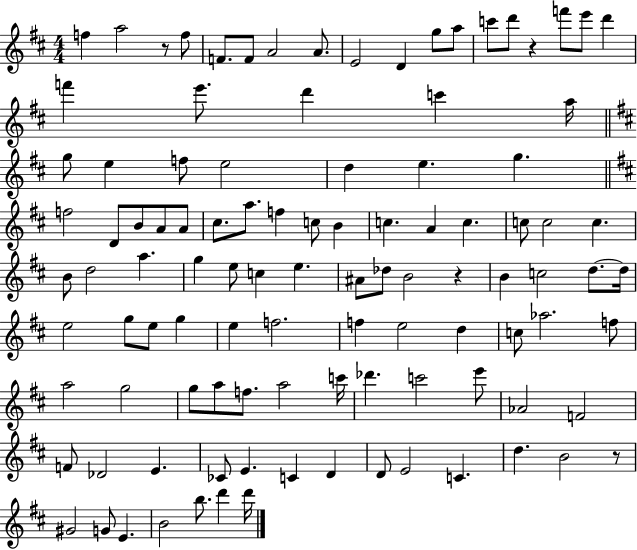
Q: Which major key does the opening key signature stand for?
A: D major